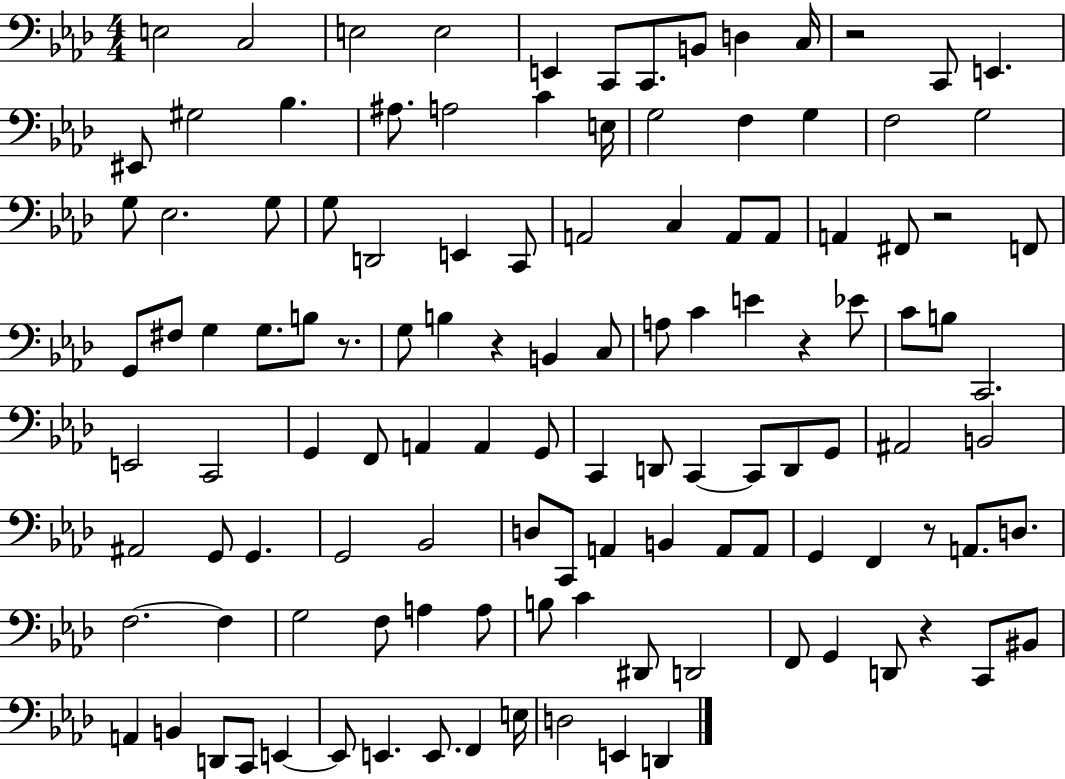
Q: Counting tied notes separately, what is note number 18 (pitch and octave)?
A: C4